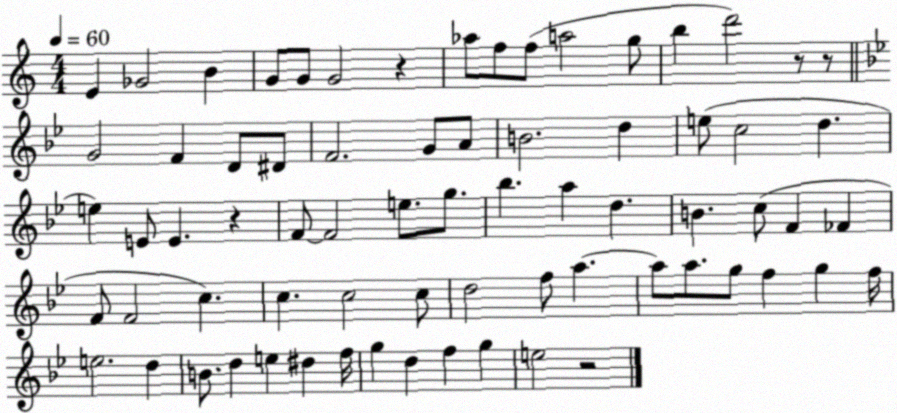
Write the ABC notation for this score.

X:1
T:
M:4/4
L:1/8
Q:1/4=60
K:C
E2 _G4 B2 | G G G4 z2 | _a f (f =a4 g | b2 d'4) z z ||
K:Bb
G4 F2 D ^D | F6 G A | =B6 d2 | (=e c4 d3 |
=e2) =E =E3 z2 | F- F4 =e3/2 g3/2 | b3 a2 d3 | =B3 (c F2 _F2 |
F F4 c3) | c3 c4 c | d4 f a3- | a a3/2 g f2 g2 f/2 |
=e6 d2 | =B3/2 d2 =e2 ^d2 f/2 | g2 d2 f2 g2 | =e4 z4 |]